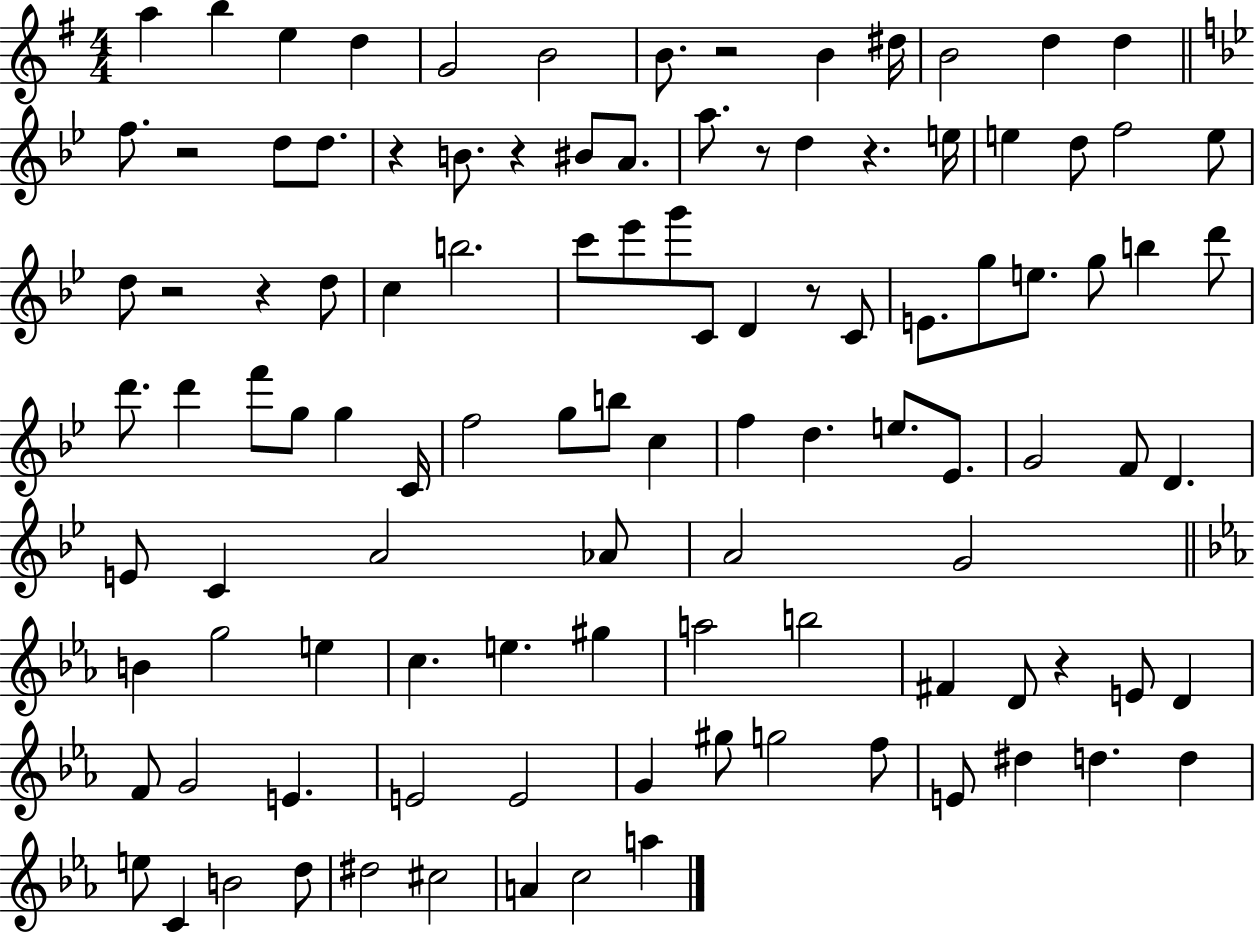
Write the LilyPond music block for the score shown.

{
  \clef treble
  \numericTimeSignature
  \time 4/4
  \key g \major
  a''4 b''4 e''4 d''4 | g'2 b'2 | b'8. r2 b'4 dis''16 | b'2 d''4 d''4 | \break \bar "||" \break \key bes \major f''8. r2 d''8 d''8. | r4 b'8. r4 bis'8 a'8. | a''8. r8 d''4 r4. e''16 | e''4 d''8 f''2 e''8 | \break d''8 r2 r4 d''8 | c''4 b''2. | c'''8 ees'''8 g'''8 c'8 d'4 r8 c'8 | e'8. g''8 e''8. g''8 b''4 d'''8 | \break d'''8. d'''4 f'''8 g''8 g''4 c'16 | f''2 g''8 b''8 c''4 | f''4 d''4. e''8. ees'8. | g'2 f'8 d'4. | \break e'8 c'4 a'2 aes'8 | a'2 g'2 | \bar "||" \break \key ees \major b'4 g''2 e''4 | c''4. e''4. gis''4 | a''2 b''2 | fis'4 d'8 r4 e'8 d'4 | \break f'8 g'2 e'4. | e'2 e'2 | g'4 gis''8 g''2 f''8 | e'8 dis''4 d''4. d''4 | \break e''8 c'4 b'2 d''8 | dis''2 cis''2 | a'4 c''2 a''4 | \bar "|."
}